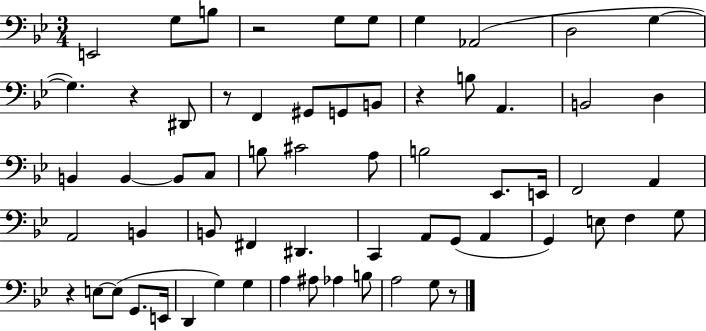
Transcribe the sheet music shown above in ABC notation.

X:1
T:
M:3/4
L:1/8
K:Bb clef=bass
=E,,4 G, =B, | z4 G, G, | G,2 (_A,,4 | D,4 G,2- |
G,3) z2 ^D,, | z F,,2 ^G,, =G,, =B,, | z2 =B, A,,3 | =B,,4 D,2 |
=B,,2 =B,,2- =B,, C, | =B, ^C4 A, | =B,4 E,,3/2 =E,,/2 | F,,4 A,,2 |
A,,4 =B,,2 | =B,, ^F,,2 ^D,,3 | C,,2 A,, (G,, A,,2 | G,,2) =E, F,2 G, |
z2 =E,- (=E, G,,3/2 =E,,/2 | D,,2 G,2) G,2 | A,2 ^A, _A,2 =B, | A,4 G, z |]